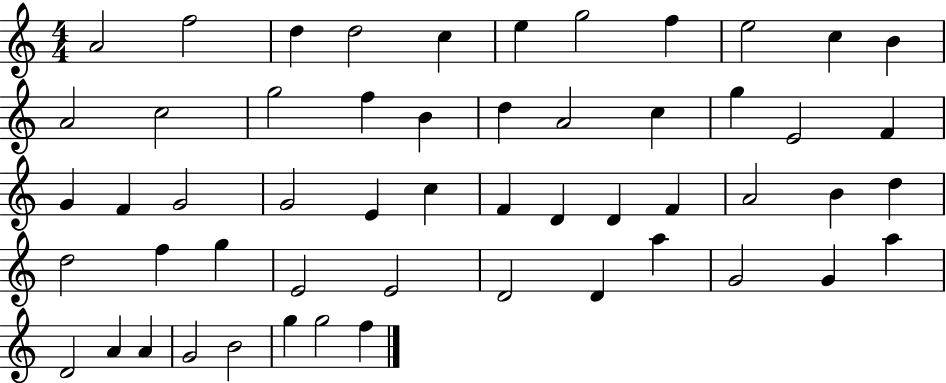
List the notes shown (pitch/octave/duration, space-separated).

A4/h F5/h D5/q D5/h C5/q E5/q G5/h F5/q E5/h C5/q B4/q A4/h C5/h G5/h F5/q B4/q D5/q A4/h C5/q G5/q E4/h F4/q G4/q F4/q G4/h G4/h E4/q C5/q F4/q D4/q D4/q F4/q A4/h B4/q D5/q D5/h F5/q G5/q E4/h E4/h D4/h D4/q A5/q G4/h G4/q A5/q D4/h A4/q A4/q G4/h B4/h G5/q G5/h F5/q